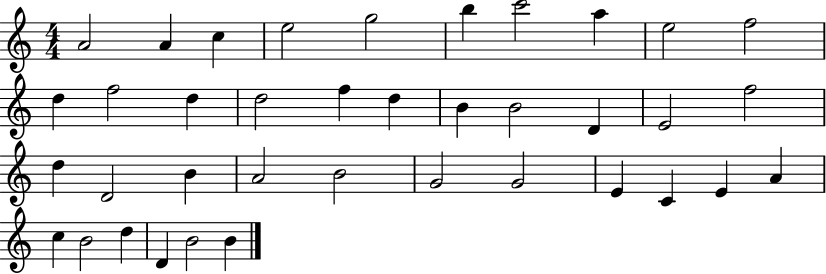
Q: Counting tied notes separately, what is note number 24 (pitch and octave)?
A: B4